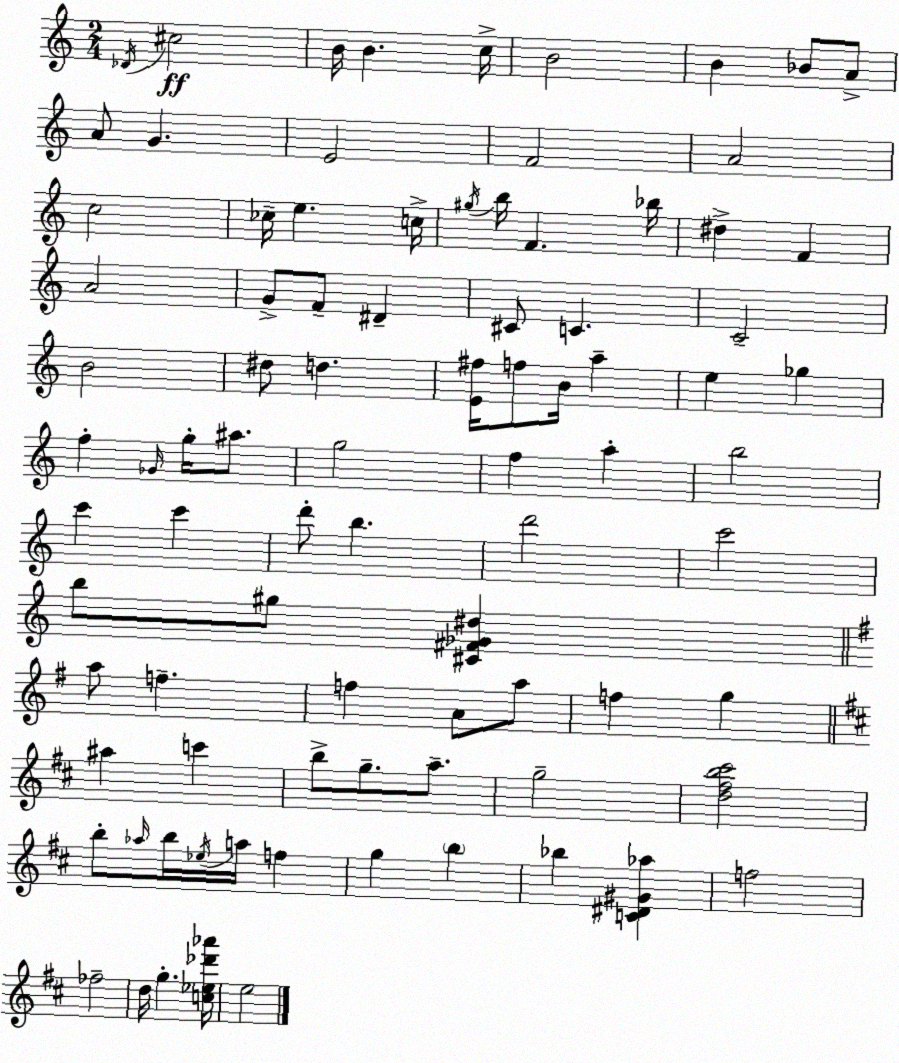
X:1
T:
M:2/4
L:1/8
K:Am
{/_D/2} !ff!^c4 | B/2 B3 !accent!c/2 | B4 | B2 _B !accent!A |
A G3 | E4 | F4 | A4 |
c4 | !tenuto!_c/2 e3 !accent!=c/2 | {/^g/2} b/2 F3 _b/2 | !accent!^d2 F2 |
A4 | !accent!G !tenuto!F !tenuto!^D2 | ^C =C3 | !tenuto!C4 |
B4 | ^d =d3 | [E^f]/2 =f B/2 !tenuto!a2 | e2 _g2 |
.f2 {_G/2} .=g/2 ^a3/2 | g4 | f2 .a2 | b4 |
c'2 c'2 | .d' b3 | d'4 | c'4 |
b ^g [^C^F_G^d]2 ||
K:Em
a !tenuto!=f3 | =f2 A a | =f2 g2 ||
K:Bm
^a2 =c'2 | !accent!b !tenuto!g3/2 !tenuto!a3/2 | !tenuto!g4 | [dfbc']4 |
.b {_a/2} b/2 {/_e/2} =a/2 =f2 | g2 b2 | _b2 [=C^D^G_a]2 | =f4 |
!tenuto!_f4 | d/2 .g3 [=c_e_d'_a']/2 | e4 |]